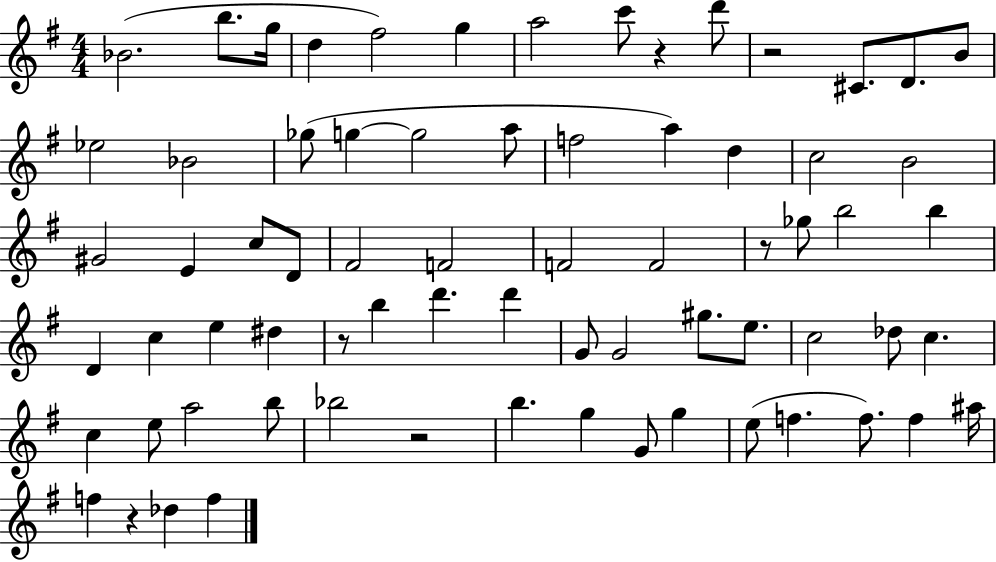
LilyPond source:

{
  \clef treble
  \numericTimeSignature
  \time 4/4
  \key g \major
  bes'2.( b''8. g''16 | d''4 fis''2) g''4 | a''2 c'''8 r4 d'''8 | r2 cis'8. d'8. b'8 | \break ees''2 bes'2 | ges''8( g''4~ g''2 a''8 | f''2 a''4) d''4 | c''2 b'2 | \break gis'2 e'4 c''8 d'8 | fis'2 f'2 | f'2 f'2 | r8 ges''8 b''2 b''4 | \break d'4 c''4 e''4 dis''4 | r8 b''4 d'''4. d'''4 | g'8 g'2 gis''8. e''8. | c''2 des''8 c''4. | \break c''4 e''8 a''2 b''8 | bes''2 r2 | b''4. g''4 g'8 g''4 | e''8( f''4. f''8.) f''4 ais''16 | \break f''4 r4 des''4 f''4 | \bar "|."
}